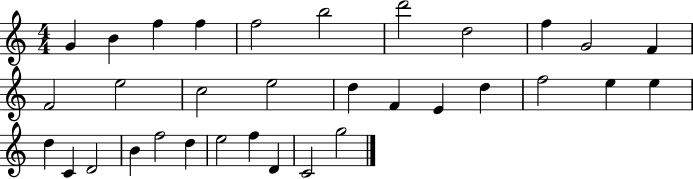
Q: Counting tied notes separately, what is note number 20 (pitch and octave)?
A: F5